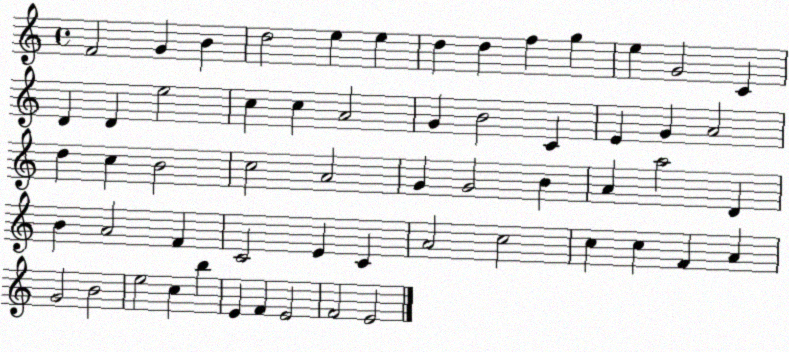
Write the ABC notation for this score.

X:1
T:
M:C
L:1/8
K:C
F4 G2 B2 | d4 e2 e2 | d2 d2 f2 g2 | e2 G4 C2 |
D2 D2 e4 | c2 c2 A4 | G2 B4 C2 | E2 G2 A4 |
d2 c2 B4 | c4 A4 | G2 G4 B2 | A2 a4 D2 |
B2 A4 F2 | C4 E2 C2 | A4 c4 | c2 c2 F2 A2 |
G4 B4 | e4 c2 b2 | E2 F2 E4 | F4 E4 |]